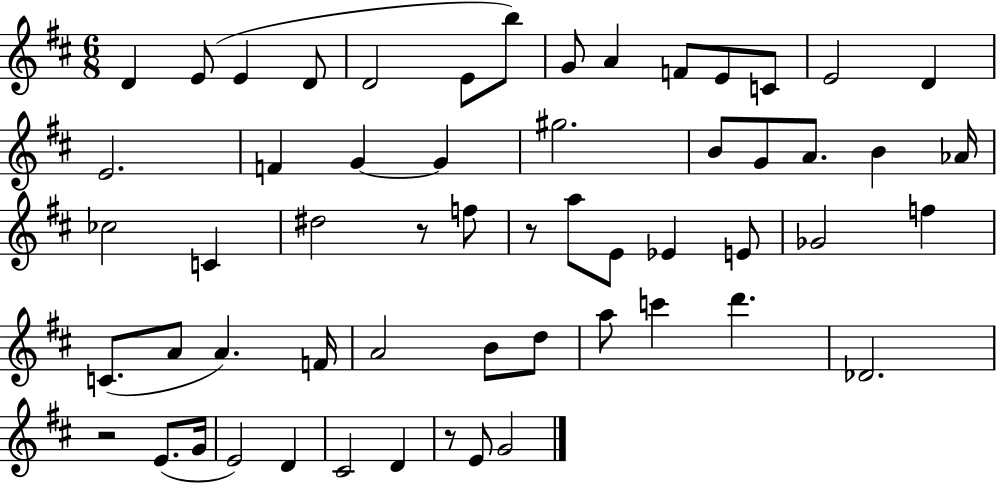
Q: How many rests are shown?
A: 4